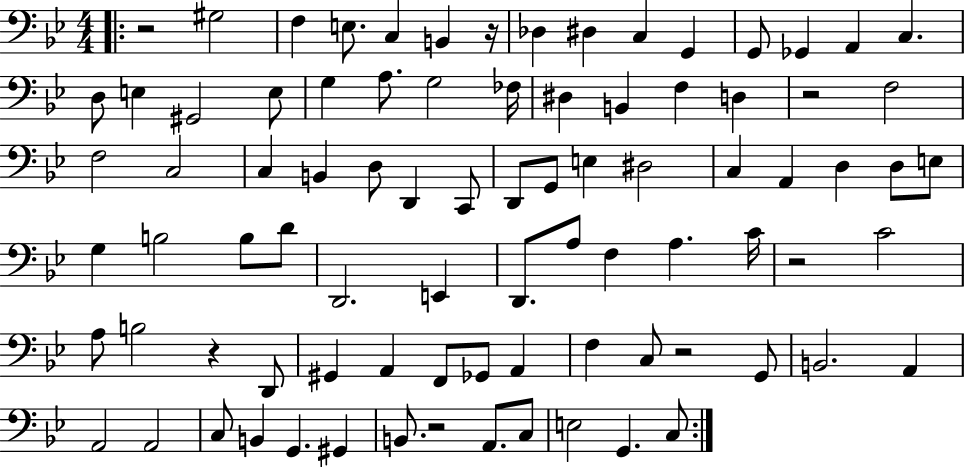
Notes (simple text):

R/h G#3/h F3/q E3/e. C3/q B2/q R/s Db3/q D#3/q C3/q G2/q G2/e Gb2/q A2/q C3/q. D3/e E3/q G#2/h E3/e G3/q A3/e. G3/h Fb3/s D#3/q B2/q F3/q D3/q R/h F3/h F3/h C3/h C3/q B2/q D3/e D2/q C2/e D2/e G2/e E3/q D#3/h C3/q A2/q D3/q D3/e E3/e G3/q B3/h B3/e D4/e D2/h. E2/q D2/e. A3/e F3/q A3/q. C4/s R/h C4/h A3/e B3/h R/q D2/e G#2/q A2/q F2/e Gb2/e A2/q F3/q C3/e R/h G2/e B2/h. A2/q A2/h A2/h C3/e B2/q G2/q. G#2/q B2/e. R/h A2/e. C3/e E3/h G2/q. C3/e